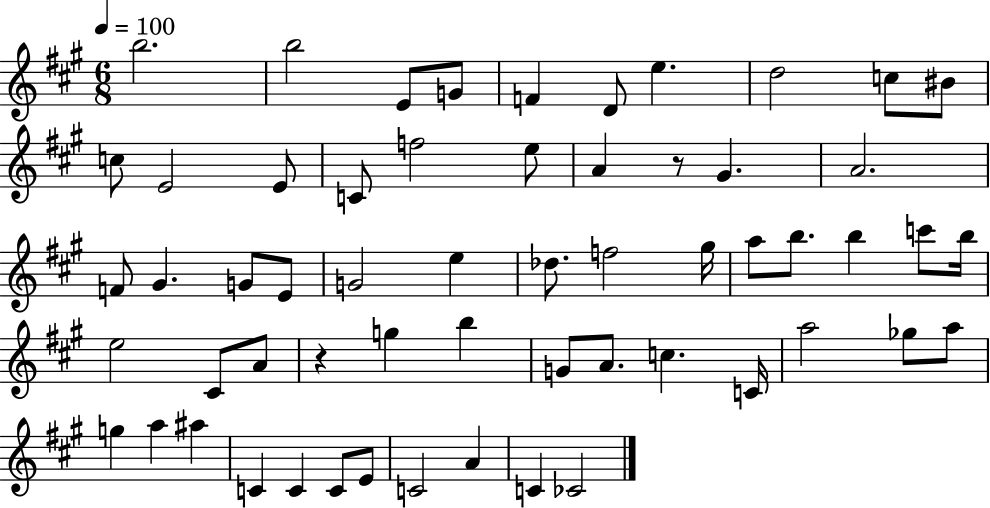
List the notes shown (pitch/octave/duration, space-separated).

B5/h. B5/h E4/e G4/e F4/q D4/e E5/q. D5/h C5/e B#4/e C5/e E4/h E4/e C4/e F5/h E5/e A4/q R/e G#4/q. A4/h. F4/e G#4/q. G4/e E4/e G4/h E5/q Db5/e. F5/h G#5/s A5/e B5/e. B5/q C6/e B5/s E5/h C#4/e A4/e R/q G5/q B5/q G4/e A4/e. C5/q. C4/s A5/h Gb5/e A5/e G5/q A5/q A#5/q C4/q C4/q C4/e E4/e C4/h A4/q C4/q Cb4/h